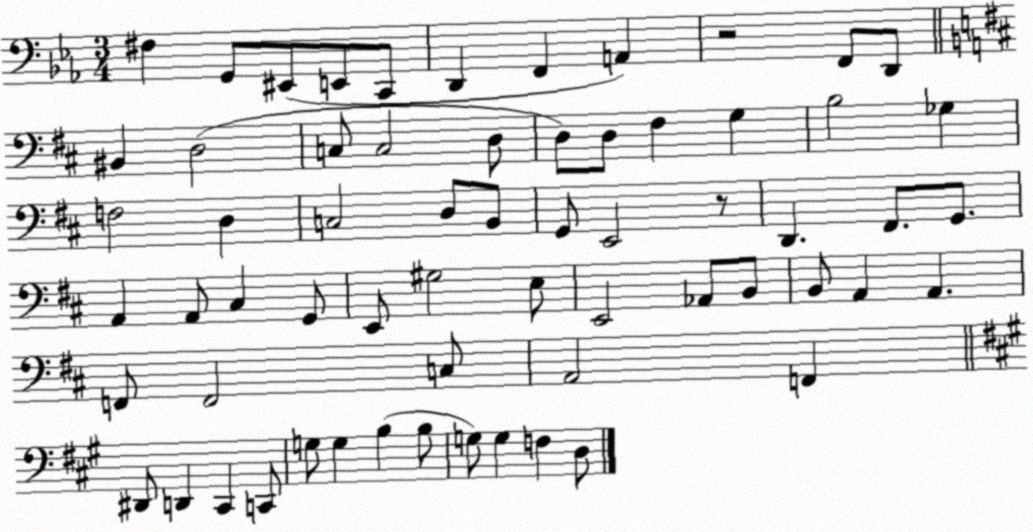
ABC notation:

X:1
T:
M:3/4
L:1/8
K:Eb clef=bass
^F,2 G,, (^E,, =E,, C,, | D,,2 F,,2 =A,,2) | z4 F,, D,, ||
K:D clef=bass
^B,,2 (D,4 | =C, =C,4 D, | D,) D, F,2 G,2 | B,4 _G,2 |
=F,4 D,2 | =C,4 D, B,, | G,, E,,4 z | D,,3 F,,3/2 G,,3/2 |
A,,2 A,, C,2 G,, | E,, ^G,4 E, | E,,4 _A,, B,, | B,, A,,2 A,,3 |
=F,, =F,,4 =C, | A,,4 =F,,2 ||
K:A clef=bass
^D,, =D,,2 C,,2 =C,, | =G, =G,2 (B,2 B, | =G,) =G,2 =F,2 D, |]